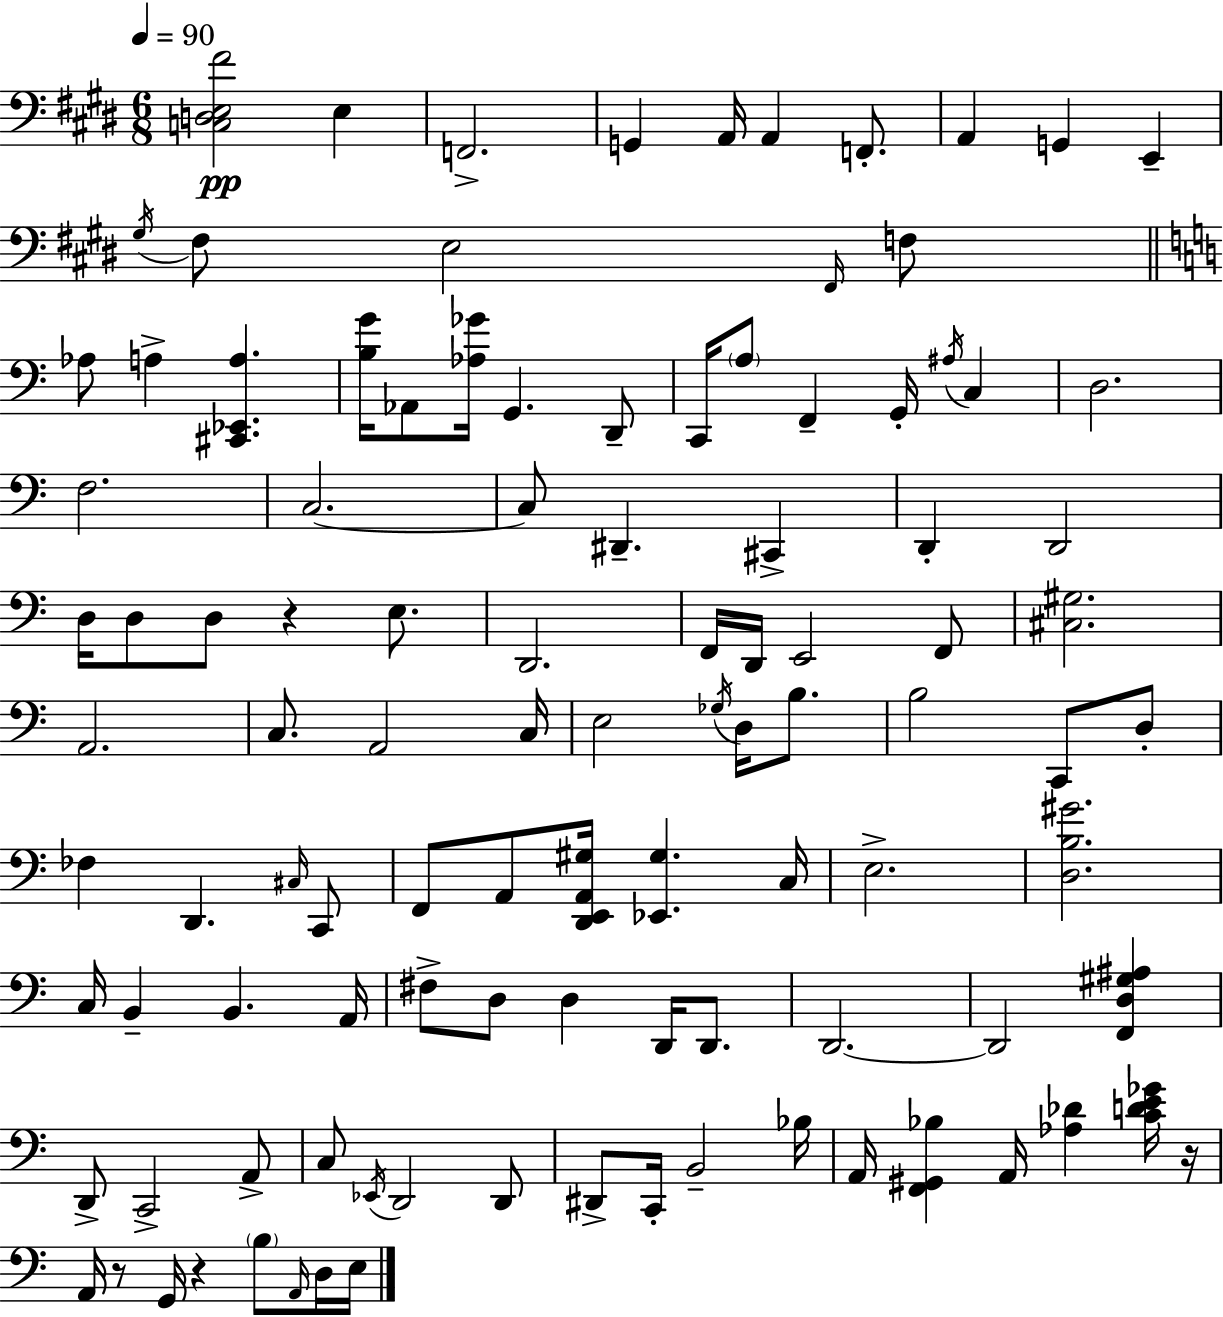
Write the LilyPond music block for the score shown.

{
  \clef bass
  \numericTimeSignature
  \time 6/8
  \key e \major
  \tempo 4 = 90
  <c d e fis'>2\pp e4 | f,2.-> | g,4 a,16 a,4 f,8.-. | a,4 g,4 e,4-- | \break \acciaccatura { gis16 } fis8 e2 \grace { fis,16 } f8 | \bar "||" \break \key a \minor aes8 a4-> <cis, ees, a>4. | <b g'>16 aes,8 <aes ges'>16 g,4. d,8-- | c,16 \parenthesize a8 f,4-- g,16-. \acciaccatura { ais16 } c4 | d2. | \break f2. | c2.~ | c8 dis,4.-- cis,4-> | d,4-. d,2 | \break d16 d8 d8 r4 e8. | d,2. | f,16 d,16 e,2 f,8 | <cis gis>2. | \break a,2. | c8. a,2 c16 | e2 \acciaccatura { ges16 } d16 b8. | b2 c,8 d8-. | \break fes4 d,4. \grace { cis16 } c,8 | f,8 a,8 <d, e, a, gis>16 <ees, gis>4. c16 | e2.-> | <d b gis'>2. | \break c16 b,4-- b,4. a,16 | fis8-> d8 d4 d,16 d,8. | d,2.~ | d,2 <f, d gis ais>4 | \break d,8-> c,2-> a,8-> | c8 \acciaccatura { ees,16 } d,2 d,8 | dis,8-> c,16-. b,2-- bes16 | a,16 <f, gis, bes>4 a,16 <aes des'>4 <c' d' e' ges'>16 r16 | \break a,16 r8 g,16 r4 \parenthesize b8 \grace { a,16 } d16 e16 | \bar "|."
}